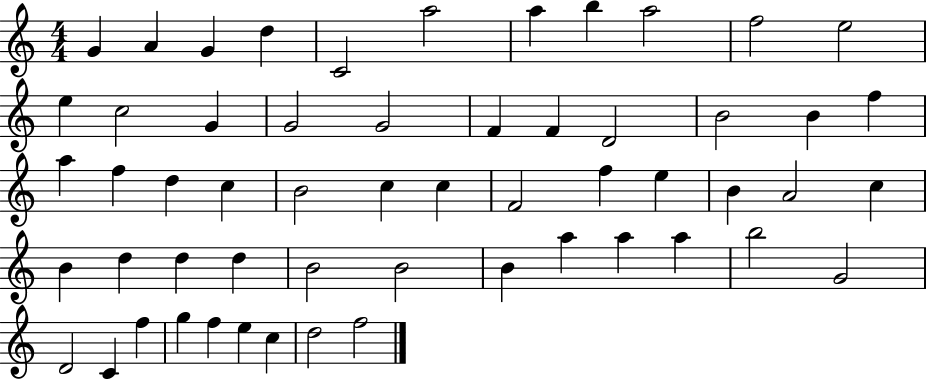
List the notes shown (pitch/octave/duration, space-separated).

G4/q A4/q G4/q D5/q C4/h A5/h A5/q B5/q A5/h F5/h E5/h E5/q C5/h G4/q G4/h G4/h F4/q F4/q D4/h B4/h B4/q F5/q A5/q F5/q D5/q C5/q B4/h C5/q C5/q F4/h F5/q E5/q B4/q A4/h C5/q B4/q D5/q D5/q D5/q B4/h B4/h B4/q A5/q A5/q A5/q B5/h G4/h D4/h C4/q F5/q G5/q F5/q E5/q C5/q D5/h F5/h